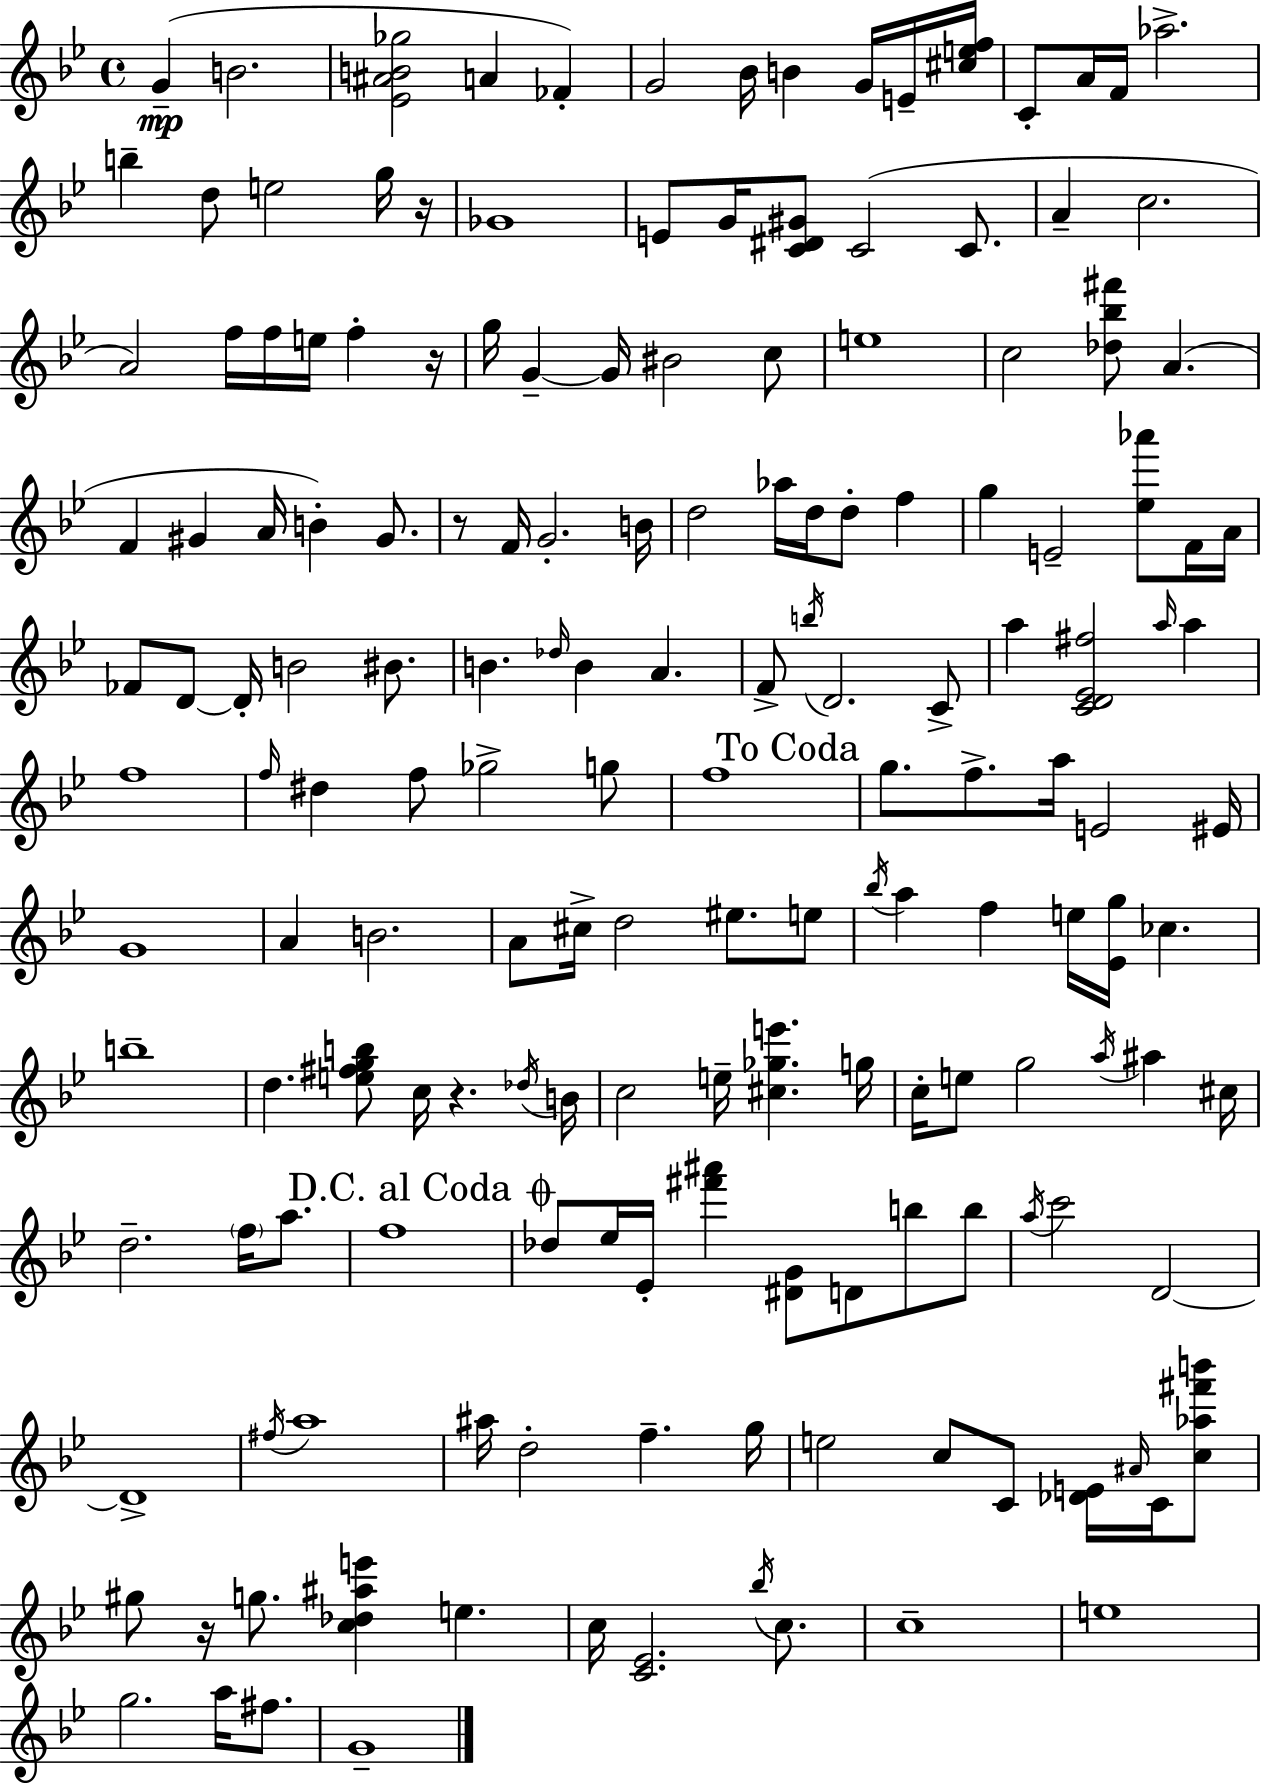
G4/q B4/h. [Eb4,A#4,B4,Gb5]/h A4/q Fb4/q G4/h Bb4/s B4/q G4/s E4/s [C#5,E5,F5]/s C4/e A4/s F4/s Ab5/h. B5/q D5/e E5/h G5/s R/s Gb4/w E4/e G4/s [C4,D#4,G#4]/e C4/h C4/e. A4/q C5/h. A4/h F5/s F5/s E5/s F5/q R/s G5/s G4/q G4/s B#4/h C5/e E5/w C5/h [Db5,Bb5,F#6]/e A4/q. F4/q G#4/q A4/s B4/q G#4/e. R/e F4/s G4/h. B4/s D5/h Ab5/s D5/s D5/e F5/q G5/q E4/h [Eb5,Ab6]/e F4/s A4/s Fb4/e D4/e D4/s B4/h B#4/e. B4/q. {Db5/s} B4/q A4/q. F4/e {B5/s} D4/h. C4/e A5/q [C4,D4,Eb4,F#5]/h {A5/s} A5/q F5/w {F5/s} D#5/q F5/e Gb5/h G5/e F5/w G5/e. F5/e. A5/s E4/h E#4/s G4/w A4/q B4/h. A4/e C#5/s D5/h E#5/e. E5/e {Bb5/s} A5/q F5/q E5/s [Eb4,G5]/s Cb5/q. B5/w D5/q. [E5,F#5,G5,B5]/e C5/s R/q. {Db5/s} B4/s C5/h E5/s [C#5,Gb5,E6]/q. G5/s C5/s E5/e G5/h {A5/s} A#5/q C#5/s D5/h. F5/s A5/e. F5/w Db5/e Eb5/s Eb4/s [F#6,A#6]/q [D#4,G4]/e D4/e B5/e B5/e {A5/s} C6/h D4/h D4/w {F#5/s} A5/w A#5/s D5/h F5/q. G5/s E5/h C5/e C4/e [Db4,E4]/s {A#4/s} C4/s [C5,Ab5,F#6,B6]/e G#5/e R/s G5/e. [C5,Db5,A#5,E6]/q E5/q. C5/s [C4,Eb4]/h. {Bb5/s} C5/e. C5/w E5/w G5/h. A5/s F#5/e. G4/w